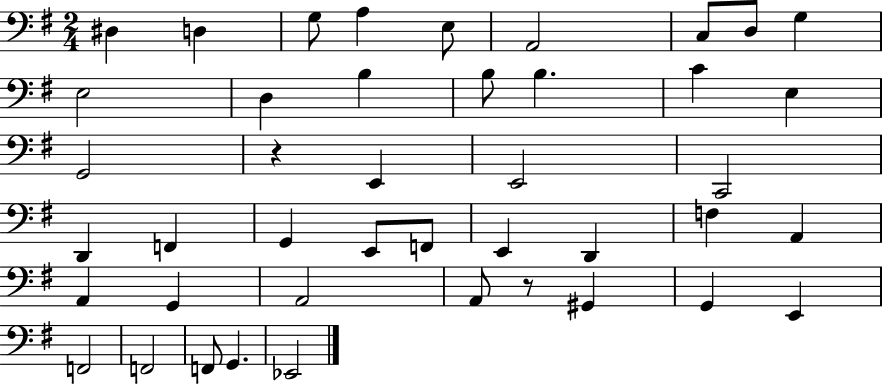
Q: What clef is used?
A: bass